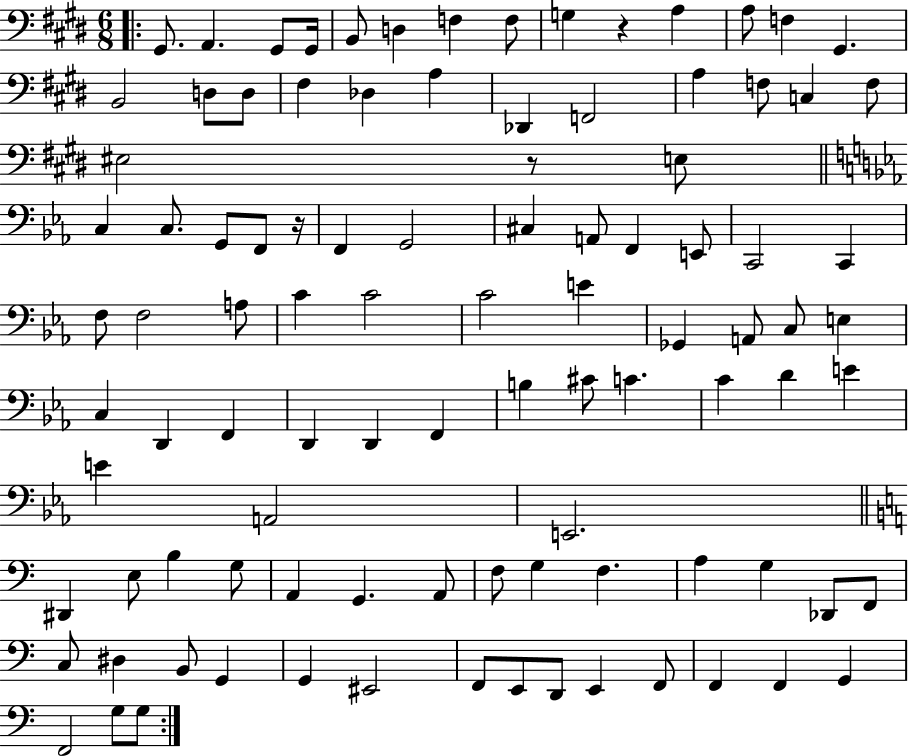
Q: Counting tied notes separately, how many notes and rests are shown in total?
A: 99